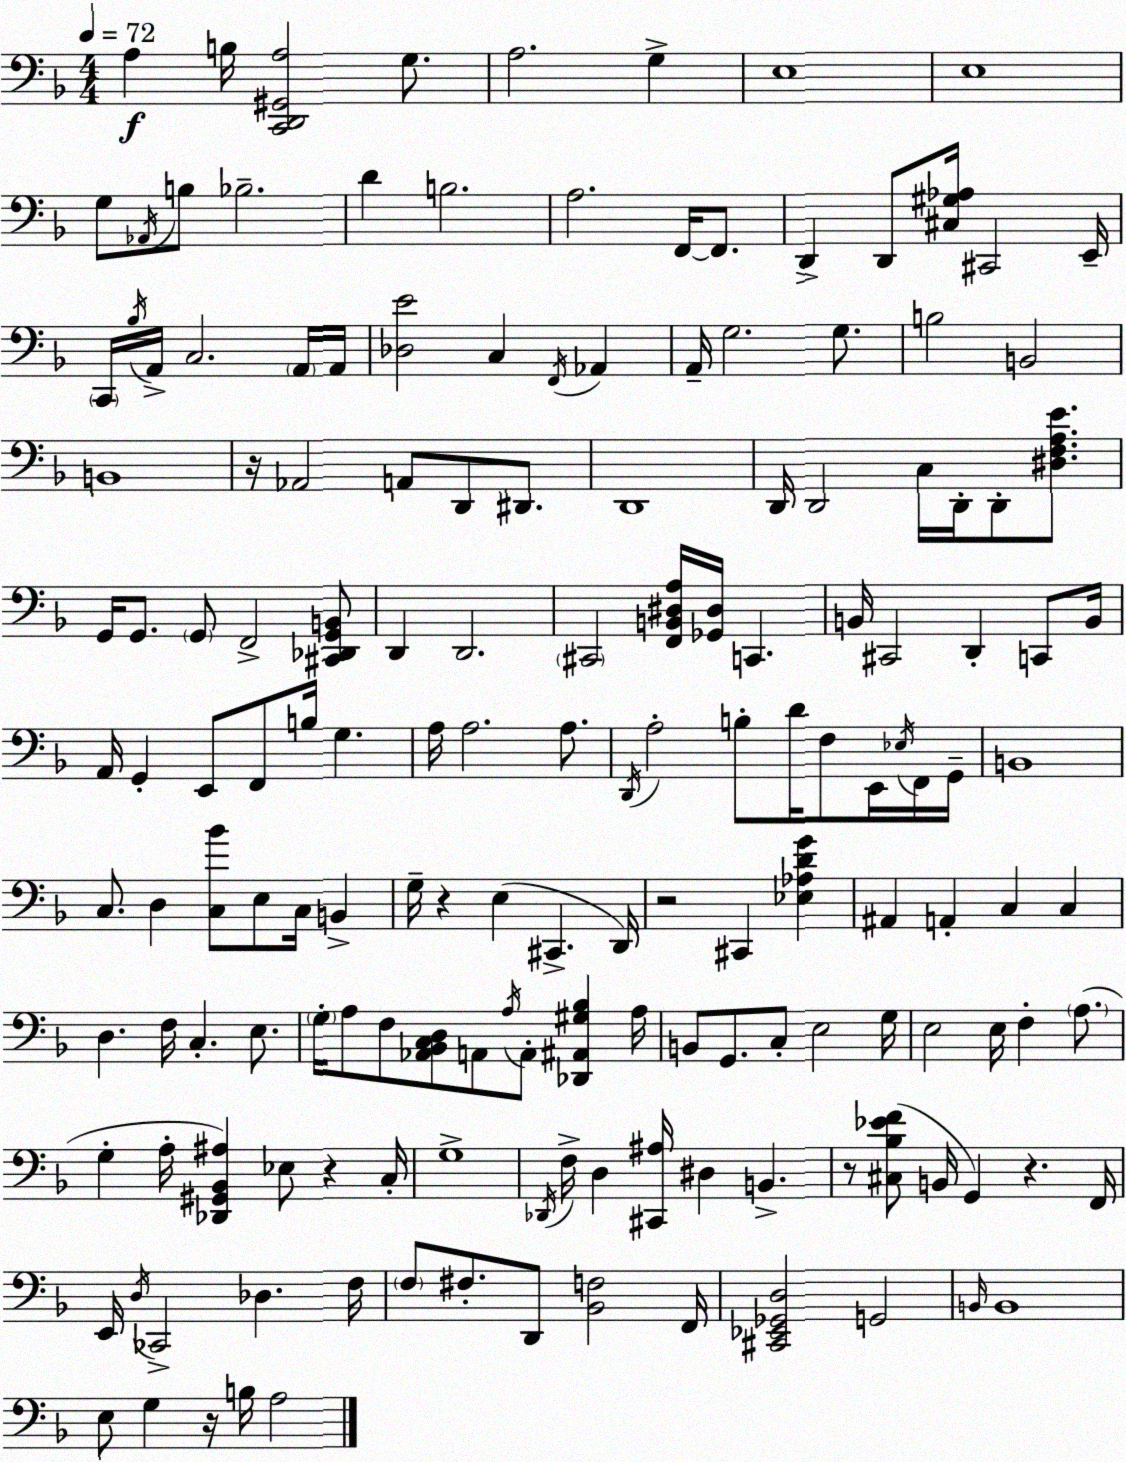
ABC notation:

X:1
T:
M:4/4
L:1/8
Q:1/4=72
K:F clef=bass
!f!A,2 =B,/2 [C,,D,,^G,,A,]4 =G,3/2 | A,6 !accent!G,2 | E,8 | E,8 |
G, {/_A,,/2} =B, !tenuto!_B,6 | D2 =B,6 | A,6 F,,/2- F,,3/2 | !accent!D,,2 D,, [^C,^G,_A,]/2 ^C,,4 !tenuto!E,,/2 |
C,,/2 {/B,/2} !accent!A,,/2 C,6 A,,/2 A,,/2 | [_D,E]4 C,2 {/F,,/2} _A,,2 | !tenuto!A,,/2 G,6 G,3/2 | =B,4 =B,,4 |
=B,,8 | z/2 _A,,4 =A,, D,, ^D,,3/2 | D,,8 | D,,/2 D,,4 C,/2 .D,,/2 .D,, [^D,F,A,E]3/2 |
G,,/2 G,,3/2 G,, !accent!F,,4 [^C,,_D,,G,,=B,,] | D,,2 D,,6 | ^C,,4 [F,,=B,,^D,A,]/2 [_G,,^D,]/2 =C,,3 | =B,,/2 ^C,,4 .D,,2 =C,, =B,,/2 |
A,,/2 .G,,2 E,, F,, =B,/2 G,3 | A,/2 A,6 A,3/2 | {/D,,/2} .A,4 .=B, D/2 F, E,,/2 {/_E,/2} F,,/2 !tenuto!G,,/2 | =B,,8 |
C,3/2 D,2 [C,B] E, C,/2 !accent!=B,,2 | !tenuto!G,/2 z2 (E,2 !accent!^C,,3 D,,/2) | z4 ^C,,2 [_E,_A,DG]2 | ^A,,2 .=A,,2 C,2 C,2 |
D,3 F,/2 .C,3 E,3/2 | .G,/2 A, F, [_A,,B,,C,D,] =A,, {/=A,/2} .=A,, [_D,,^A,,^G,B,]2 =A,/2 | =B,, G,,3/2 .C, E,4 G,/2 | E,4 E,/2 .F,2 (A,3/2 |
.G,2 .A,/2 [_D,,^G,,B,,^A,]2) _E, z2 .C,/2 | !accent!G,8 | {/_D,,/2} !accent!F,/2 =D,2 [^C,,^A,]/2 ^D,2 !accent!=B,,3 | z ([^C,B,_EF] =B,,/2 G,,2) z3 F,,/2 |
E,,/2 {/D,/2} !accent!_C,,4 _D,3 F,/2 | F, .^F,3/2 D,, [B,,=F,]4 =F,,/2 | [^C,,_E,,_G,,D,]4 =G,,4 | {=B,,/2} =B,,8 |
E, G,2 z/2 =B,/2 A,4 |]